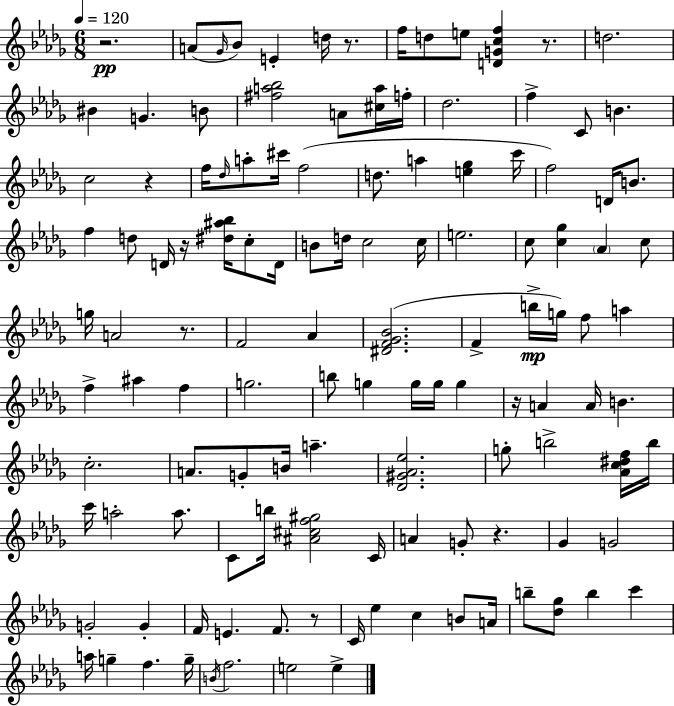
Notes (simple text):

R/h. A4/e {Gb4/s} Bb4/e E4/q D5/s R/e. F5/s D5/e E5/e [D4,G4,C5,F5]/q R/e. D5/h. B#4/q G4/q. B4/e [F#5,A5,Bb5]/h A4/e [C#5,A5]/s F5/s Db5/h. F5/q C4/e B4/q. C5/h R/q F5/s {Db5/s} A5/e C#6/s F5/h D5/e. A5/q [E5,Gb5]/q C6/s F5/h D4/s B4/e. F5/q D5/e D4/s R/s [D#5,A#5,Bb5]/s C5/e D4/s B4/e D5/s C5/h C5/s E5/h. C5/e [C5,Gb5]/q Ab4/q C5/e G5/s A4/h R/e. F4/h Ab4/q [D#4,F4,Gb4,Bb4]/h. F4/q B5/s G5/s F5/e A5/q F5/q A#5/q F5/q G5/h. B5/e G5/q G5/s G5/s G5/q R/s A4/q A4/s B4/q. C5/h. A4/e. G4/e B4/s A5/q. [Db4,G#4,Ab4,Eb5]/h. G5/e B5/h [Ab4,C5,D#5,F5]/s B5/s C6/s A5/h A5/e. C4/e B5/s [A#4,C#5,F5,G#5]/h C4/s A4/q G4/e R/q. Gb4/q G4/h G4/h G4/q F4/s E4/q. F4/e. R/e C4/s Eb5/q C5/q B4/e A4/s B5/e [Db5,Gb5]/e B5/q C6/q A5/s G5/q F5/q. G5/s {B4/s} F5/h. E5/h E5/q